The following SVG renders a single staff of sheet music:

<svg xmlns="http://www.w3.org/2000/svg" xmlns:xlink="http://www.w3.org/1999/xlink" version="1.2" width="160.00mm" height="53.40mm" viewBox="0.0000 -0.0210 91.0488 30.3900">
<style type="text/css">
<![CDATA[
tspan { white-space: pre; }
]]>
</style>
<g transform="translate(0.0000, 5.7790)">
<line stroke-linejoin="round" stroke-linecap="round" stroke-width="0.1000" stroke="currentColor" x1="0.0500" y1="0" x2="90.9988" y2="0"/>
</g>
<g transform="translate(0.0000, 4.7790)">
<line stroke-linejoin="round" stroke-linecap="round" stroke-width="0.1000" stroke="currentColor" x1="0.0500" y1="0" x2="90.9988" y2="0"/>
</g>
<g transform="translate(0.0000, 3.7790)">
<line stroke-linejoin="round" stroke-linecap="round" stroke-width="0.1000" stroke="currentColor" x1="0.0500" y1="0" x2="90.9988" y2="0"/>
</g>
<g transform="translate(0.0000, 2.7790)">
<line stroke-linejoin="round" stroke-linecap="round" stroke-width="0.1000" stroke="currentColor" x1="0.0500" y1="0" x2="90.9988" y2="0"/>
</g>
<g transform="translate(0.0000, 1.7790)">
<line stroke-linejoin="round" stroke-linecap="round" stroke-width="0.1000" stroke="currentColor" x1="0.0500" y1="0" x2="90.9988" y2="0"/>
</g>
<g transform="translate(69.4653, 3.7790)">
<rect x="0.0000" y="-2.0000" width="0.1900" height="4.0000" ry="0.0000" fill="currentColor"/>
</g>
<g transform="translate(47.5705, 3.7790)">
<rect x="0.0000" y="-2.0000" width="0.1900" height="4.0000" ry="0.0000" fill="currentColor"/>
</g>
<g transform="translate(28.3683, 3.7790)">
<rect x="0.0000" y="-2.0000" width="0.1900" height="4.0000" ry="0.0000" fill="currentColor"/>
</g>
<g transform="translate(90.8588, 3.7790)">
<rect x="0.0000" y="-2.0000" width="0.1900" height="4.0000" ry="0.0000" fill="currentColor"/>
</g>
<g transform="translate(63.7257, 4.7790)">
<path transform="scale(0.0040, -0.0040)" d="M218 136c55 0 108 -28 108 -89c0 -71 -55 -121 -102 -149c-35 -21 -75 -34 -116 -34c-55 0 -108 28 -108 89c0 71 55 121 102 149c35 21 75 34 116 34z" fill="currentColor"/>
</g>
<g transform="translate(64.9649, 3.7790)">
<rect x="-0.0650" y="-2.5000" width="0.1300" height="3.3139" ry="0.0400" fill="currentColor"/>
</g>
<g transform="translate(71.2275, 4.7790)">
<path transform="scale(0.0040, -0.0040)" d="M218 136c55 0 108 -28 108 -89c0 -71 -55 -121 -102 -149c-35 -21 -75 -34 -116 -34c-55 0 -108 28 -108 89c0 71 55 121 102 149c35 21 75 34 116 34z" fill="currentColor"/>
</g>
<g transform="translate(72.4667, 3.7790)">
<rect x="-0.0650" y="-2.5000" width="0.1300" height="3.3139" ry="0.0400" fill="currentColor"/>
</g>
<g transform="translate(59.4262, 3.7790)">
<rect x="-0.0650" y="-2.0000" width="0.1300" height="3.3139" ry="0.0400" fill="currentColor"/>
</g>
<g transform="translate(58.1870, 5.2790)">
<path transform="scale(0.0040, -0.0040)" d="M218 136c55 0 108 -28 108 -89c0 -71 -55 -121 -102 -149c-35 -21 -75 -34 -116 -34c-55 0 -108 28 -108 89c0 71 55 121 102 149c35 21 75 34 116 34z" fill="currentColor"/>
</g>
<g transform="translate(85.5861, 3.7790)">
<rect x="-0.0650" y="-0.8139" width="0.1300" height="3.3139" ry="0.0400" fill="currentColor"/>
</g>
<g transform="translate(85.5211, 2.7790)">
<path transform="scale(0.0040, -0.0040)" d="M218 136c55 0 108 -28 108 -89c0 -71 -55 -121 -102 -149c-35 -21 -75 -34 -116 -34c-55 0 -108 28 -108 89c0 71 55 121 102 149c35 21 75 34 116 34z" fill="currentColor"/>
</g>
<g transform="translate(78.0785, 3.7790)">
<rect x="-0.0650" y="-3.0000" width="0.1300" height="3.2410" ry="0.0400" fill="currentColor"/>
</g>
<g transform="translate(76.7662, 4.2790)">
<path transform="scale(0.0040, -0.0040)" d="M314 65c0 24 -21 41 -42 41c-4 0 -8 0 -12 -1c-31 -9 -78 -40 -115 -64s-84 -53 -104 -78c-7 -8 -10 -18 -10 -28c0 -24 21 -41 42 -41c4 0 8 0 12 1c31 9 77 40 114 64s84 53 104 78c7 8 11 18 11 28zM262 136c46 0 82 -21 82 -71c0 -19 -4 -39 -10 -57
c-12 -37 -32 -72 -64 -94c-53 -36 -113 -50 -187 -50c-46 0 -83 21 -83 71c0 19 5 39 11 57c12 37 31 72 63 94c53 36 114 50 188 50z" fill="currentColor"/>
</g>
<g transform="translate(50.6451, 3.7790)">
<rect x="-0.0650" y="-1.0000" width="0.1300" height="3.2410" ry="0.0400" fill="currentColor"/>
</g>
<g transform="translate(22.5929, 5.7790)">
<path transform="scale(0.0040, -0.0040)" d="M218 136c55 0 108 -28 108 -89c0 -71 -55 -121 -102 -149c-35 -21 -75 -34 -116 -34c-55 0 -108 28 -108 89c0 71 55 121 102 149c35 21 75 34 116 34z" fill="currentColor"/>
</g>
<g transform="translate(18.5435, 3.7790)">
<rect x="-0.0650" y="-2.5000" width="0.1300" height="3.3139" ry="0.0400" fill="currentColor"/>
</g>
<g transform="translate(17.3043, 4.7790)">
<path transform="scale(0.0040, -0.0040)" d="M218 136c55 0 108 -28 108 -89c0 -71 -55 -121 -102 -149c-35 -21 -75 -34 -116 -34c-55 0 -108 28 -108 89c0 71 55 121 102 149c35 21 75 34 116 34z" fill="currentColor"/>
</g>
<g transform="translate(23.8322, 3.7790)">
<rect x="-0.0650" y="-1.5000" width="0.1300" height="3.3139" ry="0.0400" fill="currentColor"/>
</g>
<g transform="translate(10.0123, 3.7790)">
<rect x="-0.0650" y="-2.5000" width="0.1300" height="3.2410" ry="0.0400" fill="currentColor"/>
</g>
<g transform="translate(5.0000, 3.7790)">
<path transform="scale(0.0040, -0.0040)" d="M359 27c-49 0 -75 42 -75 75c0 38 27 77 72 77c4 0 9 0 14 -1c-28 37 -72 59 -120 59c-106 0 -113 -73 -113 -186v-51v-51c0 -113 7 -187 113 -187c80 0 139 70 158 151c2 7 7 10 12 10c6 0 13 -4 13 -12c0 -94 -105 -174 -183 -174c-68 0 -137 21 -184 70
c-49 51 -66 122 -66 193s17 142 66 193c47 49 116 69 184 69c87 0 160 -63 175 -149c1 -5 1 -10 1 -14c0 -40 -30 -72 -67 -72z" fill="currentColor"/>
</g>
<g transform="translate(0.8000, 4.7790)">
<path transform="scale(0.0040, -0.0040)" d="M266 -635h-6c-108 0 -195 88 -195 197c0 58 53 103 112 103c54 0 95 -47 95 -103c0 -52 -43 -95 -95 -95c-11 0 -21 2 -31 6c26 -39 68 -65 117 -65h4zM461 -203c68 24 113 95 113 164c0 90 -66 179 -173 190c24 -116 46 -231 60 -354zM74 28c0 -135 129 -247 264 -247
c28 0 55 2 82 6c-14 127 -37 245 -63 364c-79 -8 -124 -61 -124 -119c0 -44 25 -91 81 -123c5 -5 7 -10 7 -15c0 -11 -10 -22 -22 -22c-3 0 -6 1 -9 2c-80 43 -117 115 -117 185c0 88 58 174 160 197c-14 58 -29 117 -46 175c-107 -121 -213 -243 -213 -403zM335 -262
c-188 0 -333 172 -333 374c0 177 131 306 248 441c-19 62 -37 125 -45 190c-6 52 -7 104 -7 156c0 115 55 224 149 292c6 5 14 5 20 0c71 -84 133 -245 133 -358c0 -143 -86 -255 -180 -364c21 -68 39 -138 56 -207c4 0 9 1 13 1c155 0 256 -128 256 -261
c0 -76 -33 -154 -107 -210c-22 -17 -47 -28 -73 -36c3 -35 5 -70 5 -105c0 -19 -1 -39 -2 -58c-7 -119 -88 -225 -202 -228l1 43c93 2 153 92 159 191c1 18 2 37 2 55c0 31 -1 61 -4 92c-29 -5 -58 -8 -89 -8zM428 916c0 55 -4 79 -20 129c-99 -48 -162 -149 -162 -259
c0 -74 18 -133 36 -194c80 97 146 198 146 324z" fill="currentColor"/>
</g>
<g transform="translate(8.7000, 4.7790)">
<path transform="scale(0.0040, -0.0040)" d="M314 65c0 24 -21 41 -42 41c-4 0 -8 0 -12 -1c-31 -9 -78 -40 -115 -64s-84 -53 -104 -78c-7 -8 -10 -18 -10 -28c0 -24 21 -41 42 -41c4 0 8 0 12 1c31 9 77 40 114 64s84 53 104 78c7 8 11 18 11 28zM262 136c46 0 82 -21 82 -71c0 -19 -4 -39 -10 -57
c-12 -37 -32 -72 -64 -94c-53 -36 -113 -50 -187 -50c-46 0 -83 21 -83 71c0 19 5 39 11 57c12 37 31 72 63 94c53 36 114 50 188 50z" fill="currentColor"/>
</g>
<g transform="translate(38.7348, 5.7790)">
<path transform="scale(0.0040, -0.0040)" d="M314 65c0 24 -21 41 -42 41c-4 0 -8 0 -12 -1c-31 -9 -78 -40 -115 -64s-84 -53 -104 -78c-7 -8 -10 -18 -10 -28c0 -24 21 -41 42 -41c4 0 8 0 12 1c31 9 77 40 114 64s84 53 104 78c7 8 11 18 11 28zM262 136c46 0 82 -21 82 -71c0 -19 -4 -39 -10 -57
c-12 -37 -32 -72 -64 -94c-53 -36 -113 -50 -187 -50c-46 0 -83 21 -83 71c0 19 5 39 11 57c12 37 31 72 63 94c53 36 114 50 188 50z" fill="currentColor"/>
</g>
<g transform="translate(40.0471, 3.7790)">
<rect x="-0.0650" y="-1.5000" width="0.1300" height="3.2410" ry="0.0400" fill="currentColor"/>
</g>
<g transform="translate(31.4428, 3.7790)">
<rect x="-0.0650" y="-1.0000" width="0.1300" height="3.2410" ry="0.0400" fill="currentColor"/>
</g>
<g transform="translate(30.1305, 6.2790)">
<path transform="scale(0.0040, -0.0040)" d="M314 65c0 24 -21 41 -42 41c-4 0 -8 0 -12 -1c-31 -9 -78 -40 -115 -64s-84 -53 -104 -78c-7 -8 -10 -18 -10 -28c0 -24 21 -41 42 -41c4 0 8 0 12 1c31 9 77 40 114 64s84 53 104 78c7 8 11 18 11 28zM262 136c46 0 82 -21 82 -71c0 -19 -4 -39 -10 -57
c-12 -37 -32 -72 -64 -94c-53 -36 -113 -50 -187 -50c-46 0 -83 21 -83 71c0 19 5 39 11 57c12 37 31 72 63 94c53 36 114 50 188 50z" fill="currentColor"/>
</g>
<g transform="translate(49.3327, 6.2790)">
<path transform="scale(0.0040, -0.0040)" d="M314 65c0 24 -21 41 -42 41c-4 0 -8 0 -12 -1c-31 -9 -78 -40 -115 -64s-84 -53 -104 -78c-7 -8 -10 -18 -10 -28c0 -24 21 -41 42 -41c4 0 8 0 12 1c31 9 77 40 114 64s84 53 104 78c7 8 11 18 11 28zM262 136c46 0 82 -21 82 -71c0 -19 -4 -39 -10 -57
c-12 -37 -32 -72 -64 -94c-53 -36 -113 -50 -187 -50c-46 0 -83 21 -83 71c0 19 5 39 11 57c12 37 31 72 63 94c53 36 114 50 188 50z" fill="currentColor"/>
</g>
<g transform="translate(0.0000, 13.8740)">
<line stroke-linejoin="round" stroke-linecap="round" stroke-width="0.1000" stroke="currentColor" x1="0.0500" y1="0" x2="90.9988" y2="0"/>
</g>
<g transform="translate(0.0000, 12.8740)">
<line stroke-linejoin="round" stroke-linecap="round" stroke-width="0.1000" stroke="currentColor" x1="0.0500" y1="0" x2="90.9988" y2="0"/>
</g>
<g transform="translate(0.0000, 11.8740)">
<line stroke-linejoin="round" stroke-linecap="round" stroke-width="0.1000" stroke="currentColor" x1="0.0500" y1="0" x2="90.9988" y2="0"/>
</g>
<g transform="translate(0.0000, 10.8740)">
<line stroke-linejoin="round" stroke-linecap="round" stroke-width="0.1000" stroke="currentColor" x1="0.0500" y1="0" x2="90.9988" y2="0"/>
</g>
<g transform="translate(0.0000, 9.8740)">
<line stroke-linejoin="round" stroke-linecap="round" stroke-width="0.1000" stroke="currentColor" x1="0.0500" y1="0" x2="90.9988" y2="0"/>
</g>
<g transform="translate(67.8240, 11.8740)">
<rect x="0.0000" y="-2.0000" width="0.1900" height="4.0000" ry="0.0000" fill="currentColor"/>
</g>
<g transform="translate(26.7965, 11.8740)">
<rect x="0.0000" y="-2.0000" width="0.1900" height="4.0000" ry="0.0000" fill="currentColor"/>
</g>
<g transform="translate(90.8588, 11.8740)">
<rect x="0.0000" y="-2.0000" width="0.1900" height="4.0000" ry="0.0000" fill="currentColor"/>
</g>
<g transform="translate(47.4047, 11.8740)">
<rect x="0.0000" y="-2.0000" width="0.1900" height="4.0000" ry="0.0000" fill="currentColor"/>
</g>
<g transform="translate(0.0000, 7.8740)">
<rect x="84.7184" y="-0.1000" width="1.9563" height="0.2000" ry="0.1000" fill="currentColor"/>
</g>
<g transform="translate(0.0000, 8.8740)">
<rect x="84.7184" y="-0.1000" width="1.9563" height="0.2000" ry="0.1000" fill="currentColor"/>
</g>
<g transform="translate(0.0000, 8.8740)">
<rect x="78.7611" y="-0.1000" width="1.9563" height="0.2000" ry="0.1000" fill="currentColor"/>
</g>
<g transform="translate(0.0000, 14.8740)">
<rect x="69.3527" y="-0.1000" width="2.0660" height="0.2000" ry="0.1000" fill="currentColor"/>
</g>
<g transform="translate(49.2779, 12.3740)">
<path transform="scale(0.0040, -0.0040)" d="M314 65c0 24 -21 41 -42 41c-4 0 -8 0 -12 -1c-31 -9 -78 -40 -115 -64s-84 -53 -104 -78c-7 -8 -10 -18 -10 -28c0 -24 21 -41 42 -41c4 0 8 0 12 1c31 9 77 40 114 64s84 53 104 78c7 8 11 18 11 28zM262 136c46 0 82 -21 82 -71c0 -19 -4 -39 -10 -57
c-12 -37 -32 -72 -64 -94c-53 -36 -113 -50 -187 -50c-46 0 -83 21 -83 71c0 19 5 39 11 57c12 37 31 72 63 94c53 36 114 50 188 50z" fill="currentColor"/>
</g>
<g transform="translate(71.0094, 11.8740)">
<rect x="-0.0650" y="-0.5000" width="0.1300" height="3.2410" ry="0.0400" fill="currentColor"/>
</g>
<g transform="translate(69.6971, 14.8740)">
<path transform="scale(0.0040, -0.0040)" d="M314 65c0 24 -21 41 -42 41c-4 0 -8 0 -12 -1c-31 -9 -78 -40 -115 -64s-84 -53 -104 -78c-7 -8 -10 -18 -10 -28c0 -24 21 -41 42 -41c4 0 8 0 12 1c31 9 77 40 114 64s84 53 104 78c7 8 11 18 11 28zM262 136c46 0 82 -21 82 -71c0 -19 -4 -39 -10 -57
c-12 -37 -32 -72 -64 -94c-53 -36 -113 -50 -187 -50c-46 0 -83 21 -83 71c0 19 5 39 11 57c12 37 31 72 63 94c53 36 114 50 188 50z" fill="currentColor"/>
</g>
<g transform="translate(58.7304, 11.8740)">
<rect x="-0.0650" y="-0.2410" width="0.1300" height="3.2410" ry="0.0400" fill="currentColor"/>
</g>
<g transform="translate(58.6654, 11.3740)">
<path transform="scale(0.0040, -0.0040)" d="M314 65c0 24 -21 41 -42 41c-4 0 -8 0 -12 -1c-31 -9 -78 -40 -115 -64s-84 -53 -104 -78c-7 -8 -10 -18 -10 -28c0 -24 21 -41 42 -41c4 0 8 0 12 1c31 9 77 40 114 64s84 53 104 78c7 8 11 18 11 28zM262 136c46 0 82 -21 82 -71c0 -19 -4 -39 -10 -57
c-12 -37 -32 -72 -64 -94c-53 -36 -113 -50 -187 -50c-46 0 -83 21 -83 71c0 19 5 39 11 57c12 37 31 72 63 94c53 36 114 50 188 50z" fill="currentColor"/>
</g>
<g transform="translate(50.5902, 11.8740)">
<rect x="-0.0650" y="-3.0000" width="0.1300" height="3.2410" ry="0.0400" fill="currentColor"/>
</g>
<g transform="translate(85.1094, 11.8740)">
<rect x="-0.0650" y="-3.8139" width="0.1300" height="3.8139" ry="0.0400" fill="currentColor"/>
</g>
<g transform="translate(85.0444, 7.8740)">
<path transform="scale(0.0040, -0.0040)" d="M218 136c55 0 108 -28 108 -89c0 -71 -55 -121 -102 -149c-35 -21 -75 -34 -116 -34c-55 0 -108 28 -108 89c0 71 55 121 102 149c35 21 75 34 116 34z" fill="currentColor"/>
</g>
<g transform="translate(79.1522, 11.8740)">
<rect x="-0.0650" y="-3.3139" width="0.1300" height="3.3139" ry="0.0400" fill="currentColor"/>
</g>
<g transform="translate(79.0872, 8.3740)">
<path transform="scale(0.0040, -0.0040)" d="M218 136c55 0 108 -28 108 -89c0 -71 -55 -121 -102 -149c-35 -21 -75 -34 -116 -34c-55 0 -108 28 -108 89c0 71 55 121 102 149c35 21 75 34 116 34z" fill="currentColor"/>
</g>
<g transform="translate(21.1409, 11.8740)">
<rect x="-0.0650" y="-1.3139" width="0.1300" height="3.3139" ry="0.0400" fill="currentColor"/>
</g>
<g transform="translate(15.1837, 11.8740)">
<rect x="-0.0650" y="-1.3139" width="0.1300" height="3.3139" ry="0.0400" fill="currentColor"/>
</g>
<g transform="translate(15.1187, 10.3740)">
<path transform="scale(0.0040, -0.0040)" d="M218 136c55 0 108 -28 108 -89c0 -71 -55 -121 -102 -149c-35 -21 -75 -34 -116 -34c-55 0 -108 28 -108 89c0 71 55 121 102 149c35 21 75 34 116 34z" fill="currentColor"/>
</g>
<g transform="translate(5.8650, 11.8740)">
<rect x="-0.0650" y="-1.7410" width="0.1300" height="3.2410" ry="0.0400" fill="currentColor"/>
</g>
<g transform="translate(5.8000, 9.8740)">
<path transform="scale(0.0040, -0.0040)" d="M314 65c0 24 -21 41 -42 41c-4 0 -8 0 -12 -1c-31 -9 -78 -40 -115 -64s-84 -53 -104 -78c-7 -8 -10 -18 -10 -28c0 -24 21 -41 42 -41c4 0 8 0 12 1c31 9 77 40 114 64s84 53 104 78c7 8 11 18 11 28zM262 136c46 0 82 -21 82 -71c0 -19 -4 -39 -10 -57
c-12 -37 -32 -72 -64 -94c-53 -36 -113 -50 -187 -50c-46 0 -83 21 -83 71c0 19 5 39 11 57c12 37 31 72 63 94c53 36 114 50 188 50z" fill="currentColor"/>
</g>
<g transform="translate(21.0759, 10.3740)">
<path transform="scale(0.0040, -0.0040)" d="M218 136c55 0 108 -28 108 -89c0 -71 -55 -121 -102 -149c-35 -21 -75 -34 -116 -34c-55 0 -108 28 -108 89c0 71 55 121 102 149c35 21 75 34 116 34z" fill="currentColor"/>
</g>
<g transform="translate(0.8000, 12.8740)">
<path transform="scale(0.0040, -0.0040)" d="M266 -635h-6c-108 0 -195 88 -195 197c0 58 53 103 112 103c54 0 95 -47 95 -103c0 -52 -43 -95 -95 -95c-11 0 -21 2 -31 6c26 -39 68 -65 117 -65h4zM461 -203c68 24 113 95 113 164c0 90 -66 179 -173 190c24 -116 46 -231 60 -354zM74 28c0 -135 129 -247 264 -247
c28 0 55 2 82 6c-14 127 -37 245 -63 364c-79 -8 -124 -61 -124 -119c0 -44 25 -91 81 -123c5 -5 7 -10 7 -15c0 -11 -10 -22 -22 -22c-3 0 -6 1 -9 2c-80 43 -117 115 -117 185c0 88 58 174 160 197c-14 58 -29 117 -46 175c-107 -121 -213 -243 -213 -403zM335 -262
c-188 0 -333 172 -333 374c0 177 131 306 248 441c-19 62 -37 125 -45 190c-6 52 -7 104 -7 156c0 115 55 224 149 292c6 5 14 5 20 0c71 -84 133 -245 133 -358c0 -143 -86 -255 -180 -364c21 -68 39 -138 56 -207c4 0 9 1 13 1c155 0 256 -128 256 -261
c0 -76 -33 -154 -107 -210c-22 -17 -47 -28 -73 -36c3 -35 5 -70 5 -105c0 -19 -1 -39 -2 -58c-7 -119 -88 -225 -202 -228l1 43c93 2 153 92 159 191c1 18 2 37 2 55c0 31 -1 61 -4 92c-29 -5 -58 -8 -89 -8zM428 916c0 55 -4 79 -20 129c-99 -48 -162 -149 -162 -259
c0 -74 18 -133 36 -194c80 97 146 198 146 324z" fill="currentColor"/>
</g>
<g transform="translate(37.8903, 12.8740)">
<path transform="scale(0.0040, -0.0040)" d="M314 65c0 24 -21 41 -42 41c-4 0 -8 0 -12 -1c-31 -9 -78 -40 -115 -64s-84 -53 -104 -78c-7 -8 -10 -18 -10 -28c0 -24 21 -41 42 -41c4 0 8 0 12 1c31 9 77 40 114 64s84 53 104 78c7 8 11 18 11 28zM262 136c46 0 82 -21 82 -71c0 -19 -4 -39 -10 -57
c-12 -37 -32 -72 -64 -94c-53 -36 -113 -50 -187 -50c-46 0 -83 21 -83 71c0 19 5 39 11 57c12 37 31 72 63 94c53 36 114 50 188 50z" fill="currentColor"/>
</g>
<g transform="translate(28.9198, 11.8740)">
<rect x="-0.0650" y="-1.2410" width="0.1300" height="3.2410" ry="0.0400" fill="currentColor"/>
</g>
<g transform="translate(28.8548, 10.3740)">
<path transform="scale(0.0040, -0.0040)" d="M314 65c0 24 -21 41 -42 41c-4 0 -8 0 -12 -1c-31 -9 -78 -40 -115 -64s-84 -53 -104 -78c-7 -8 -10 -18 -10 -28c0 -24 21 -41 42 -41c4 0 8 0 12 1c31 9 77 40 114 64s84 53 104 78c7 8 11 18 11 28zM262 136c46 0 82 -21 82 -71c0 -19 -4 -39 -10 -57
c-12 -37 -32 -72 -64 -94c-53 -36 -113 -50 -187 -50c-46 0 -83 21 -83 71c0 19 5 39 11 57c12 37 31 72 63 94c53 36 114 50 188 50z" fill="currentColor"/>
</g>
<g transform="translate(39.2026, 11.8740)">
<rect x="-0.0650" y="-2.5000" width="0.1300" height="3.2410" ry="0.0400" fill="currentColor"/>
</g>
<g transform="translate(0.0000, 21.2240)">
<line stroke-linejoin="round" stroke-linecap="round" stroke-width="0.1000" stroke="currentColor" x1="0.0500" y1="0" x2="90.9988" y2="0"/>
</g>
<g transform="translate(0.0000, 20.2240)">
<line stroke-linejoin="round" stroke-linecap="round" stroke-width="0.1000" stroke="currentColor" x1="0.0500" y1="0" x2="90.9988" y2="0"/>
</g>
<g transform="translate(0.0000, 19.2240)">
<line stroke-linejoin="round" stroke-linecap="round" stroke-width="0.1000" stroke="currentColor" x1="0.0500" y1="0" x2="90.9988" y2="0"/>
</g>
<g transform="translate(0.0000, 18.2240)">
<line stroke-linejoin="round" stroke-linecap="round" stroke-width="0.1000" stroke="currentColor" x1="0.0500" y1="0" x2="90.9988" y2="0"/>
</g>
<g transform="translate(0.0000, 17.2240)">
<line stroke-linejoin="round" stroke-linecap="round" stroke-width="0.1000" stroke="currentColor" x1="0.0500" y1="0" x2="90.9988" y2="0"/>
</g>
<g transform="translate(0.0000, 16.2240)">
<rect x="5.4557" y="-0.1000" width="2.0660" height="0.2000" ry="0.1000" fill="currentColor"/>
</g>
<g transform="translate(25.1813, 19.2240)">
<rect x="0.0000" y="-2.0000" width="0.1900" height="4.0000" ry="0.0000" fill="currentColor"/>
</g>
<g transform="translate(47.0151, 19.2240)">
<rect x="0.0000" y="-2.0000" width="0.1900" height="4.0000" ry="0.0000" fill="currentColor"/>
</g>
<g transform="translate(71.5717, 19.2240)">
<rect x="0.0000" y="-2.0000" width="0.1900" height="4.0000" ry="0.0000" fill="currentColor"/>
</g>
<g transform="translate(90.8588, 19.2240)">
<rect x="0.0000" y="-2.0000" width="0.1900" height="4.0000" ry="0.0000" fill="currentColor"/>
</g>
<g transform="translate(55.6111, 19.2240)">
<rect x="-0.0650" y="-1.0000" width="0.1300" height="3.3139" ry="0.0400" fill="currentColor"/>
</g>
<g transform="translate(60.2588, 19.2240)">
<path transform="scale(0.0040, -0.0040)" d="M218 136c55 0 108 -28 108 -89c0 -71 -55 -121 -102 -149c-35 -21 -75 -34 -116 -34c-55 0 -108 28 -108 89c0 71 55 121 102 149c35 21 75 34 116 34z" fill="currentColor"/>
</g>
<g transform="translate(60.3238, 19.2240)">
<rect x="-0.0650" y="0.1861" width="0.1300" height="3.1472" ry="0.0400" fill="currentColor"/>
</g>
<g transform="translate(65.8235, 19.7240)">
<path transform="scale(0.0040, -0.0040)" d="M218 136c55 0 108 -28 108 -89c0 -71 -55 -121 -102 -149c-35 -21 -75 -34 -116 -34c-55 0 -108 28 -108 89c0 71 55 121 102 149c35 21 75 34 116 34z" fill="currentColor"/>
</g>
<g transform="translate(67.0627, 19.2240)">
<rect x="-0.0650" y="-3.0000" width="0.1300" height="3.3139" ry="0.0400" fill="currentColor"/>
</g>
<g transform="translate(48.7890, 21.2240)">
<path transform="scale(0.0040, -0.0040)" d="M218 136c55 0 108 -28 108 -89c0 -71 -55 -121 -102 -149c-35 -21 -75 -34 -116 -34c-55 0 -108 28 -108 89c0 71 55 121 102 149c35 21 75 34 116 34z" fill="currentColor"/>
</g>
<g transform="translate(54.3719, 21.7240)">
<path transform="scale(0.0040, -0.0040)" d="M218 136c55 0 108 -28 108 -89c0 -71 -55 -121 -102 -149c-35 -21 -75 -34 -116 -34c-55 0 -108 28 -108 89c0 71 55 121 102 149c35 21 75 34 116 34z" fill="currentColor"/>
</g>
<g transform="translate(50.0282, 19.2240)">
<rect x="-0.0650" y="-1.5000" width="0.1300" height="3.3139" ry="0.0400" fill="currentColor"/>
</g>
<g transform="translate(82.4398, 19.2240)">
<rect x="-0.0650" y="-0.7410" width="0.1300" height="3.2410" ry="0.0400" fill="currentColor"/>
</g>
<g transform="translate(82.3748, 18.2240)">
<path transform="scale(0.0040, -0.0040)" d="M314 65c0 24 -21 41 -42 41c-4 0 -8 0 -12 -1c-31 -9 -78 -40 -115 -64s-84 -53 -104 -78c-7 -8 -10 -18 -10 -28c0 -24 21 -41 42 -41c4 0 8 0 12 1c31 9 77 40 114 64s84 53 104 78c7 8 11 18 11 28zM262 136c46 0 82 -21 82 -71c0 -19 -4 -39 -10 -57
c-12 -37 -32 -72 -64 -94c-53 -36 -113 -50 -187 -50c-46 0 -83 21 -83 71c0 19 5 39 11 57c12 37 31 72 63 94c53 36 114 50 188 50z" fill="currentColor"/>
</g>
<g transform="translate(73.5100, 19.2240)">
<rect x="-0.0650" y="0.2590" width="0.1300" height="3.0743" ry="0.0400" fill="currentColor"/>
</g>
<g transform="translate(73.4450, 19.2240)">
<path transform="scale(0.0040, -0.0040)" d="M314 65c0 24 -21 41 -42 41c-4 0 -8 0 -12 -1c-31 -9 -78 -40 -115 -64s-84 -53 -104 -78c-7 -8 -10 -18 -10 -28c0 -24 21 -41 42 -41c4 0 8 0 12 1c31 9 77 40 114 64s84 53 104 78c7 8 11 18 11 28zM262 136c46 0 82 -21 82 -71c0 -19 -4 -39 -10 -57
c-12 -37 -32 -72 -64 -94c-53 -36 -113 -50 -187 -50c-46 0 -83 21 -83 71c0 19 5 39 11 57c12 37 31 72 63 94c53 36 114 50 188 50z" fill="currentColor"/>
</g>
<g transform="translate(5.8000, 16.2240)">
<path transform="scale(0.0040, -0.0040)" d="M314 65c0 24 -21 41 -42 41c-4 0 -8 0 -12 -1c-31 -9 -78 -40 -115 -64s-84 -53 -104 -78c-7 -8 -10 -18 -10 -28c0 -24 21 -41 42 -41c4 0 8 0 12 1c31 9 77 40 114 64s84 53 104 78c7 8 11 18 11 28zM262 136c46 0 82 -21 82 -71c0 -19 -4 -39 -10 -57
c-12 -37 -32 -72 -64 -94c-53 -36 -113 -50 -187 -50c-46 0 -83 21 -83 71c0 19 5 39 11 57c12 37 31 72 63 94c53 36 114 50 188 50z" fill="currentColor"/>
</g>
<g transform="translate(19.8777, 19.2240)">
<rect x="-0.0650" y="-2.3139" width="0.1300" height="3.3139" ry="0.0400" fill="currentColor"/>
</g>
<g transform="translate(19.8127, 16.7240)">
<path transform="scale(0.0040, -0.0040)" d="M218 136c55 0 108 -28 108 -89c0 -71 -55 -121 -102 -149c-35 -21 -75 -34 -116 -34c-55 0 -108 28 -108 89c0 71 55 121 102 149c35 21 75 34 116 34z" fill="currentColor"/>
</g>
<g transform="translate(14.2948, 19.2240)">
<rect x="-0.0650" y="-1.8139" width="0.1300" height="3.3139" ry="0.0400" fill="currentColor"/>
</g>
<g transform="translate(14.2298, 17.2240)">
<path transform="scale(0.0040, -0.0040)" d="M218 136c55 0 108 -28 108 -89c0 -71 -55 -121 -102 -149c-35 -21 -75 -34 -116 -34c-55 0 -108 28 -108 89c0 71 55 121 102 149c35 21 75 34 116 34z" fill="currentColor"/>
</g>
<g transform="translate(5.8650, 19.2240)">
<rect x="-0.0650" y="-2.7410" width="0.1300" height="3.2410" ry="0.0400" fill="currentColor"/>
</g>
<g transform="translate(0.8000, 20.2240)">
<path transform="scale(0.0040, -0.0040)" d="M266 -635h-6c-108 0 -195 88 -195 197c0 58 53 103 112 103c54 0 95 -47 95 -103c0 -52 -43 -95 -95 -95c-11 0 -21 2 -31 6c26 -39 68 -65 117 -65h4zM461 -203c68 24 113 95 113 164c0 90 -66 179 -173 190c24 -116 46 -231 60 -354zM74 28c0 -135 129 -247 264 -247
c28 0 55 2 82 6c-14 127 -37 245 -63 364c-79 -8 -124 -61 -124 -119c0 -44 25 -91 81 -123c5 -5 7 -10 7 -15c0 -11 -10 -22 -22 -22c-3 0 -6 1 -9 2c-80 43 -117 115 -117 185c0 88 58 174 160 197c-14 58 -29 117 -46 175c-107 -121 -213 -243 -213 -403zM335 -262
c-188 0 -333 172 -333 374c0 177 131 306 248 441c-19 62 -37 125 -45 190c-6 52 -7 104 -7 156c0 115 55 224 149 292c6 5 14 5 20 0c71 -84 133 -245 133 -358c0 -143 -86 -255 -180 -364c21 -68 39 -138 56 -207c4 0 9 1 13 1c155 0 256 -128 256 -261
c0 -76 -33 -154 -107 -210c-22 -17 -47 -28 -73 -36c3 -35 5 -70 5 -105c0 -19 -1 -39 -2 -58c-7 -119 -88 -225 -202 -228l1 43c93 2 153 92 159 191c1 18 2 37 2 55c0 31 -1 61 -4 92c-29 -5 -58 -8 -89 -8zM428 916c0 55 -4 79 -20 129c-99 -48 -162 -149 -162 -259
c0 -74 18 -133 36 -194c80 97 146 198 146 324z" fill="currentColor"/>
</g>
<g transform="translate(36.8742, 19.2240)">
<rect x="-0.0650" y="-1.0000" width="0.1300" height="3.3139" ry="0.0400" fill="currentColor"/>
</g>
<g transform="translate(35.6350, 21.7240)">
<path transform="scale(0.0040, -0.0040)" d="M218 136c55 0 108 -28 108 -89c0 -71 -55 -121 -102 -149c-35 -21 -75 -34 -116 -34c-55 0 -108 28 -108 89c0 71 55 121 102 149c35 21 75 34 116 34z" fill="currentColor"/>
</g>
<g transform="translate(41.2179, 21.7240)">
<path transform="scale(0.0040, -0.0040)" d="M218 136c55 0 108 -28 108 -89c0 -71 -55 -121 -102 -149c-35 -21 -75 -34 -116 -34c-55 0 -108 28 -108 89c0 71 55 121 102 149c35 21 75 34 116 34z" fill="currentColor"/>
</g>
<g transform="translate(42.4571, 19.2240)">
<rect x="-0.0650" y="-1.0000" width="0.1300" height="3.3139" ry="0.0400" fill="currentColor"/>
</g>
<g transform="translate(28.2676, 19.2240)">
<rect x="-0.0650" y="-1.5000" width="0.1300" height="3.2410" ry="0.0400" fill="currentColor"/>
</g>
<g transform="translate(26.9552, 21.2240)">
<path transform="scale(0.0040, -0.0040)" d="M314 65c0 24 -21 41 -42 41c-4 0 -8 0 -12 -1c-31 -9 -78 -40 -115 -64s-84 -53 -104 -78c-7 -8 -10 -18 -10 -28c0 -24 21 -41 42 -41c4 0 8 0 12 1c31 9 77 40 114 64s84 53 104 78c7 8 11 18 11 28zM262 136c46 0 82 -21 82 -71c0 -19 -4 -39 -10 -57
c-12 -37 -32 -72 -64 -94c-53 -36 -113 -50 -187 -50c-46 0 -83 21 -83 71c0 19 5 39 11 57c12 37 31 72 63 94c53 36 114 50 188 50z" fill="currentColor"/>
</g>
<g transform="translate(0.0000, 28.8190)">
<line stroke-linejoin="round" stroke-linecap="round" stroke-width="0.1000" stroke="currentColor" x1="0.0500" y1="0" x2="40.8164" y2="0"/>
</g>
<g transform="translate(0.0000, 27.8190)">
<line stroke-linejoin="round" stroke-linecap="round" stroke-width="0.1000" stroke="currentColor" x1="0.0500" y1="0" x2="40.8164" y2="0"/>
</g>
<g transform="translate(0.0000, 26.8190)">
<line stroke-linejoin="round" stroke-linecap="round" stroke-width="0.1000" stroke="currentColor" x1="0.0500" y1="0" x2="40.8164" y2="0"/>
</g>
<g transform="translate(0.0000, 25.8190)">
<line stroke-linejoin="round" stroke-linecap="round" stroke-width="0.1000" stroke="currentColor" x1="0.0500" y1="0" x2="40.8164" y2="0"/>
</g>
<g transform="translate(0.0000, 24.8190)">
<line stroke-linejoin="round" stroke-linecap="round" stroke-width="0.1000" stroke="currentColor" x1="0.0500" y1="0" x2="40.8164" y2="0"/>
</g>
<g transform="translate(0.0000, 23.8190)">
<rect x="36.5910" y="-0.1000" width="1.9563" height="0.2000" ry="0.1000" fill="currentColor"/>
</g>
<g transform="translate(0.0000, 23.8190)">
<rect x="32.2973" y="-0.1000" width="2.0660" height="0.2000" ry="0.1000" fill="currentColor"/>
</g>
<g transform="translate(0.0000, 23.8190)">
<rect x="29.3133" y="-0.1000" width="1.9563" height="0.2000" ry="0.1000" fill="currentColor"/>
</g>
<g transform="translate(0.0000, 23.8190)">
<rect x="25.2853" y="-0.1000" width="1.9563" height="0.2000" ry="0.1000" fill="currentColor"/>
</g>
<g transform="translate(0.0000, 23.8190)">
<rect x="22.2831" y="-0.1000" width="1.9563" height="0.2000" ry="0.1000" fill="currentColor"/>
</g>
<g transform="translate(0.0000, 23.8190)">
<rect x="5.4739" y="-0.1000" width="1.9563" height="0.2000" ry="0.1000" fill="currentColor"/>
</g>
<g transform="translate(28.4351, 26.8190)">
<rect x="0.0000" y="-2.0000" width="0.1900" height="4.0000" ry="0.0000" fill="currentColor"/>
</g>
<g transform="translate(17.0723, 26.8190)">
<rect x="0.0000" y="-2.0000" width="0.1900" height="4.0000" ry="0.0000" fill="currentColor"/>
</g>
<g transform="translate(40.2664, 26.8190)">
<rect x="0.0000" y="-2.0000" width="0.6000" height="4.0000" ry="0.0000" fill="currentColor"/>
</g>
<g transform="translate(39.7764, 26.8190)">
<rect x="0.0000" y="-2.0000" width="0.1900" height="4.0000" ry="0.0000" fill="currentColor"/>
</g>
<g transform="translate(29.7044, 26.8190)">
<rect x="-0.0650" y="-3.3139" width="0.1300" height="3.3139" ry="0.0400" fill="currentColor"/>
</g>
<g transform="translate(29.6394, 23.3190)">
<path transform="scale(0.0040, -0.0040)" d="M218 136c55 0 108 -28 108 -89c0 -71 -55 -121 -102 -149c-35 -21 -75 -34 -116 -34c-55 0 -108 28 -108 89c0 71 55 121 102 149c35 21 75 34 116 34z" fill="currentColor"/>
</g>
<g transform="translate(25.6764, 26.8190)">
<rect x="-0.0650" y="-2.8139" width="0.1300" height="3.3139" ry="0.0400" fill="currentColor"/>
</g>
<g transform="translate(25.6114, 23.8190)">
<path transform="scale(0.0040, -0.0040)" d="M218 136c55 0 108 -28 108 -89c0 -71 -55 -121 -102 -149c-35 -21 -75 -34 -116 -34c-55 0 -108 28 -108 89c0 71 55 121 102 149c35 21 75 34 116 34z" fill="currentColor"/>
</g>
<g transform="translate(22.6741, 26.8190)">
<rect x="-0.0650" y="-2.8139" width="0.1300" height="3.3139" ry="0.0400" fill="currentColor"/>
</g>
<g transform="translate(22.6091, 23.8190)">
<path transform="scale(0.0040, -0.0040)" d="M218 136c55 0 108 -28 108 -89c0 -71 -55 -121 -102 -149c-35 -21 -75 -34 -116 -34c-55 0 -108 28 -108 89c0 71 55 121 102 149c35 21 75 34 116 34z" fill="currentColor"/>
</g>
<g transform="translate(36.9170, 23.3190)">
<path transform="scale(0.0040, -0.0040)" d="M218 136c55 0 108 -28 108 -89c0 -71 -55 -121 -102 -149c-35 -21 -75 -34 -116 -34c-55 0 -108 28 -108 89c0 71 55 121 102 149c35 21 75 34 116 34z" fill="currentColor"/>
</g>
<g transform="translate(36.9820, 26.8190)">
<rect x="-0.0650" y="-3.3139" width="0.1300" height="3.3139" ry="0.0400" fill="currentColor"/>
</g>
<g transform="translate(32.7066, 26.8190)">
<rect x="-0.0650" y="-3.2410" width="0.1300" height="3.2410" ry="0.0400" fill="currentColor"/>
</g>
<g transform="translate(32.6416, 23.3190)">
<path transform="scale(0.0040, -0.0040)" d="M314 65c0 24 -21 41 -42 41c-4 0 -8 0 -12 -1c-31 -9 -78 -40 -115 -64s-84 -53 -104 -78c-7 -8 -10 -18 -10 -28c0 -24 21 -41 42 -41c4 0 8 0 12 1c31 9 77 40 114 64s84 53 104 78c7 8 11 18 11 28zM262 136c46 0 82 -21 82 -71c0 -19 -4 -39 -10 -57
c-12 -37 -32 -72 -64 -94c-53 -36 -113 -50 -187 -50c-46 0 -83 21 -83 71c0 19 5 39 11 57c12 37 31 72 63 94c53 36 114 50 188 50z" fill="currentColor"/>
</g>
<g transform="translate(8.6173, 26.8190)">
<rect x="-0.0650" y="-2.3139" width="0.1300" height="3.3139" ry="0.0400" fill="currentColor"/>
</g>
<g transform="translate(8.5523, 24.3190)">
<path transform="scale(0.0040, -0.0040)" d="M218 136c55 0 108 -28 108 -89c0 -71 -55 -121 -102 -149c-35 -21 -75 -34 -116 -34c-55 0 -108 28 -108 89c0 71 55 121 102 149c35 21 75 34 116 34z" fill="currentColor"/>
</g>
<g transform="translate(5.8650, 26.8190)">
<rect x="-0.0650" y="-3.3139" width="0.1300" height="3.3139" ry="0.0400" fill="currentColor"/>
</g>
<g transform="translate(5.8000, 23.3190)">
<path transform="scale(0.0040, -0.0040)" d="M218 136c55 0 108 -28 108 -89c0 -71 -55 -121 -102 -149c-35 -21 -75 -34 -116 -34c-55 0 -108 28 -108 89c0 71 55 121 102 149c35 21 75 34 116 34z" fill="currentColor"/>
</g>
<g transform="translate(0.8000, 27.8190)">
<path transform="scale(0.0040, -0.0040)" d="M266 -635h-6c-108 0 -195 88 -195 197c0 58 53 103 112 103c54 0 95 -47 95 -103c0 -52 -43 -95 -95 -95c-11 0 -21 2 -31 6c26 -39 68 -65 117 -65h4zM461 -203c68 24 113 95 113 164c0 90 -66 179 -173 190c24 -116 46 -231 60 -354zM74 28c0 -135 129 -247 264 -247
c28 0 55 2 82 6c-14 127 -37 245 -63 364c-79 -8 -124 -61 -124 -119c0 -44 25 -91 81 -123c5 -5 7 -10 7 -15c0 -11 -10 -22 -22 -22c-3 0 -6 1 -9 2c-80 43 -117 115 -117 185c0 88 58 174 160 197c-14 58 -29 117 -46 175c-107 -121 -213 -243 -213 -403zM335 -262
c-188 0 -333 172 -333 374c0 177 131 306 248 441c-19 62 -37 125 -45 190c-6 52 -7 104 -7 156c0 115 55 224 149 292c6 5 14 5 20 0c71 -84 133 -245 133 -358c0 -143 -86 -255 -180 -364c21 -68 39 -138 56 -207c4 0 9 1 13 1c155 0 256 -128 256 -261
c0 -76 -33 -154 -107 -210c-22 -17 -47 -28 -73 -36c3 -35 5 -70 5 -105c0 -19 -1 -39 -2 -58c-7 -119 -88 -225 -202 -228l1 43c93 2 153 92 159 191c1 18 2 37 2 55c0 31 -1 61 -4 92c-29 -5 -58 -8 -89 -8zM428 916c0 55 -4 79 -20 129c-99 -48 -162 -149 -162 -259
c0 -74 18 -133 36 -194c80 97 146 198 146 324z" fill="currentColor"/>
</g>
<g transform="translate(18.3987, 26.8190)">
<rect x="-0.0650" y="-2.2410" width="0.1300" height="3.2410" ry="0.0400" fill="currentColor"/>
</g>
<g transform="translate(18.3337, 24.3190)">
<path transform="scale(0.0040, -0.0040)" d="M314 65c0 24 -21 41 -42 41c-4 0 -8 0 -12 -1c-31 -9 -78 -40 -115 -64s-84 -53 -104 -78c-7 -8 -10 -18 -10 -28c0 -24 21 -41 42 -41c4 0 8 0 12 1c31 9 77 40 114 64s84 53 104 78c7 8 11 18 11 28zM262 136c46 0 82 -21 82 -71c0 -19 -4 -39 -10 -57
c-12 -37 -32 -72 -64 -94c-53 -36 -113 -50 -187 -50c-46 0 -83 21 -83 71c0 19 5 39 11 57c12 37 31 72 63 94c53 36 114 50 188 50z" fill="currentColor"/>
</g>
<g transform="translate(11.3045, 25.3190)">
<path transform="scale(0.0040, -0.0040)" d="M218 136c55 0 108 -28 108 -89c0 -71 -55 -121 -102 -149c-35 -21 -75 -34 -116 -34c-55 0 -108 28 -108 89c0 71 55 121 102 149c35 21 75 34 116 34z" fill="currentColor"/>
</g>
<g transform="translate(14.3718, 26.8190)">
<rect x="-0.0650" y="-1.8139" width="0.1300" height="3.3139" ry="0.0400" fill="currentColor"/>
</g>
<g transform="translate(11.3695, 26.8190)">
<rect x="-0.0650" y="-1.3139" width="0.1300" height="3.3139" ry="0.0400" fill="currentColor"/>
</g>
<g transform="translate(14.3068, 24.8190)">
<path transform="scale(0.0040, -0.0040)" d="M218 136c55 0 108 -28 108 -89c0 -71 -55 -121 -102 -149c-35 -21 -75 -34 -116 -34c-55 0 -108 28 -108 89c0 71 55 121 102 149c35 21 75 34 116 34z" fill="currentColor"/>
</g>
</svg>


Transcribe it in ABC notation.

X:1
T:
M:C
L:1/8
K:C
G4 G2 E2 | D4 E4 | D4 F2 G2 | G2 A4 d2 |
f4 e2 e2 | e4 G4 | A4 c4 | C4 b2 c'2 |
a4 f2 g2 | E4 D2 D2 | E2 D2 B2 A2 | B4 d4 |
b2 g2 e2 f2 | g4 a2 a2 | b2 b4 b2 |]